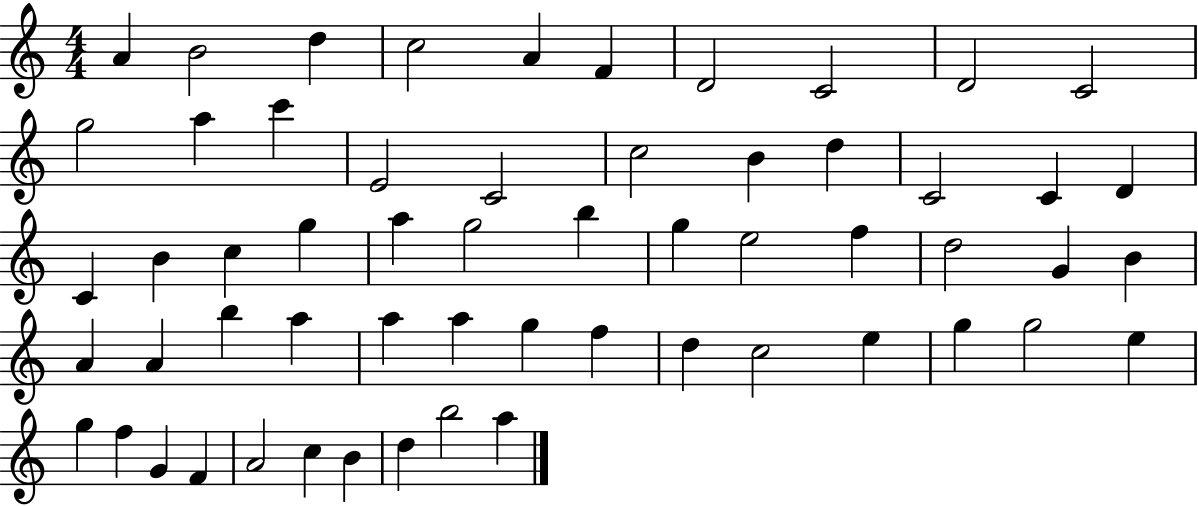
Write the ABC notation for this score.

X:1
T:
M:4/4
L:1/8
K:C
A2 B4 d2 | c4 A2 F2 | D4 C4 | D4 C4 |
g4 a2 c'2 | E4 C4 | c4 B2 d2 | C4 C2 D2 |
C2 B2 c2 g2 | a2 g4 b2 | g2 e4 f2 | d4 G2 B2 |
A2 A2 b2 a2 | a2 a2 g2 f2 | d2 c4 e2 | g2 g4 e2 |
g2 f2 G2 F2 | A4 c2 B2 | d2 b4 a2 |]